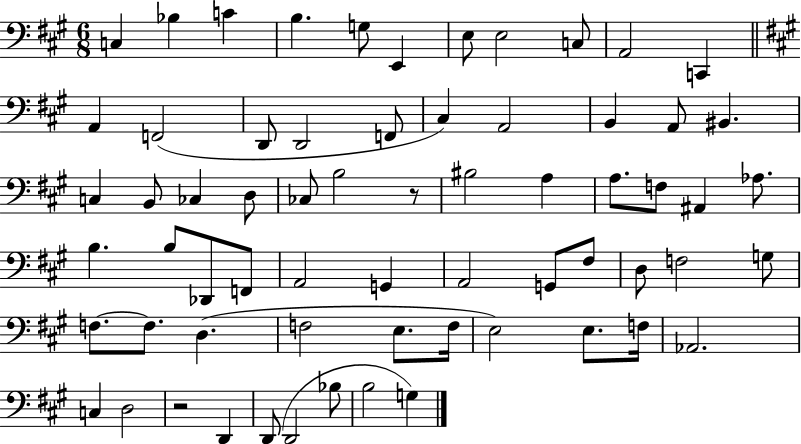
C3/q Bb3/q C4/q B3/q. G3/e E2/q E3/e E3/h C3/e A2/h C2/q A2/q F2/h D2/e D2/h F2/e C#3/q A2/h B2/q A2/e B#2/q. C3/q B2/e Cb3/q D3/e Cb3/e B3/h R/e B#3/h A3/q A3/e. F3/e A#2/q Ab3/e. B3/q. B3/e Db2/e F2/e A2/h G2/q A2/h G2/e F#3/e D3/e F3/h G3/e F3/e. F3/e. D3/q. F3/h E3/e. F3/s E3/h E3/e. F3/s Ab2/h. C3/q D3/h R/h D2/q D2/e D2/h Bb3/e B3/h G3/q